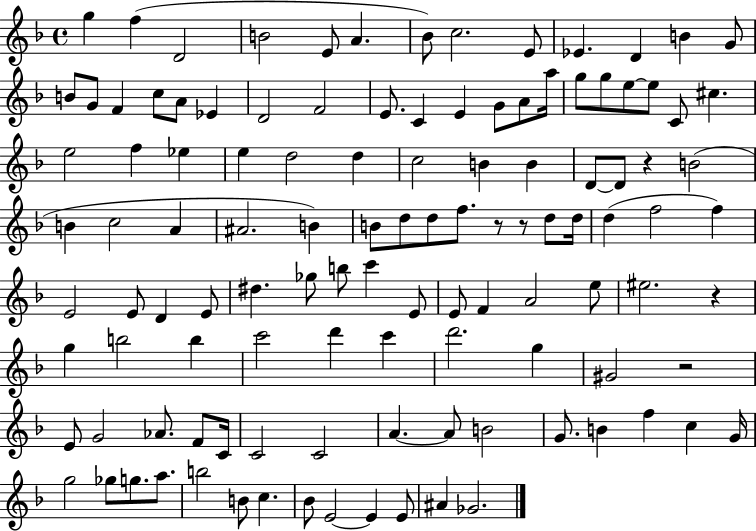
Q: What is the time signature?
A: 4/4